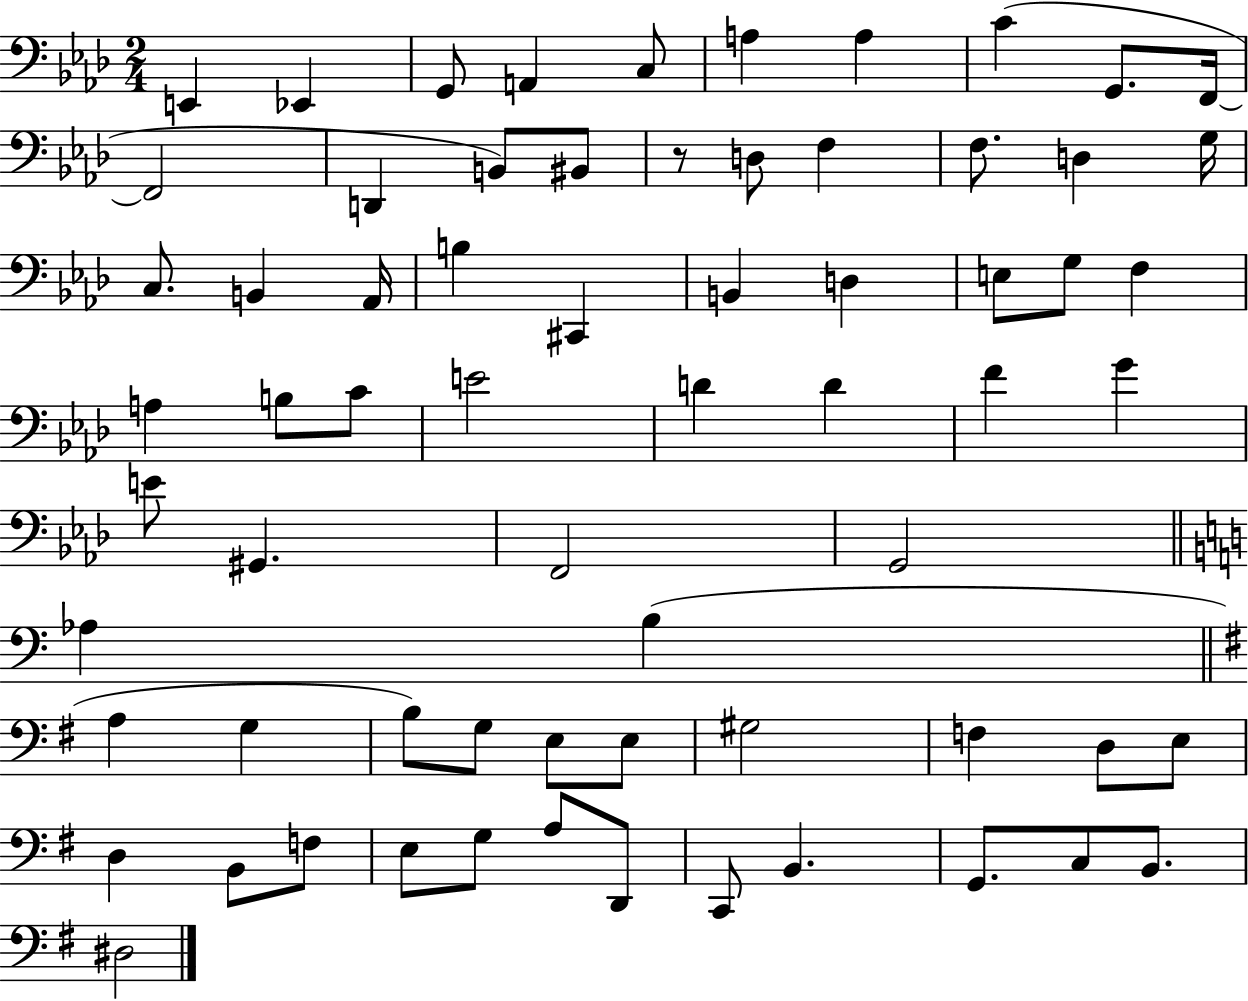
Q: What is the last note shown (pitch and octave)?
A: D#3